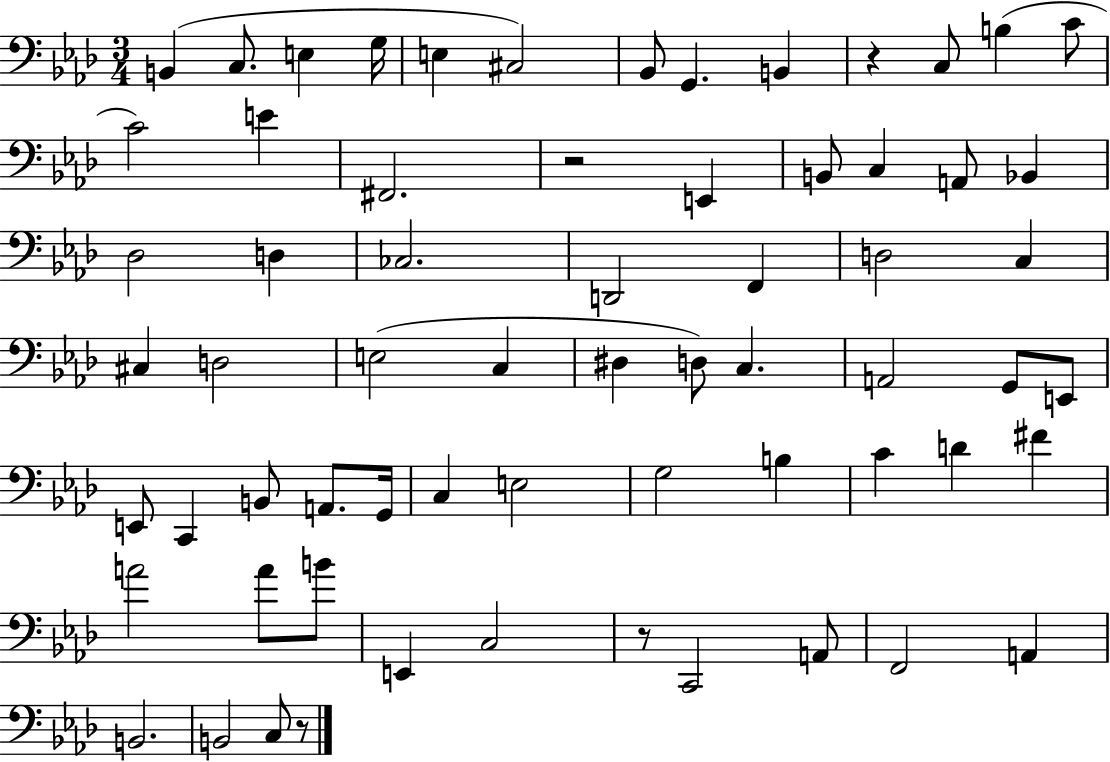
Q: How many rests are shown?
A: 4